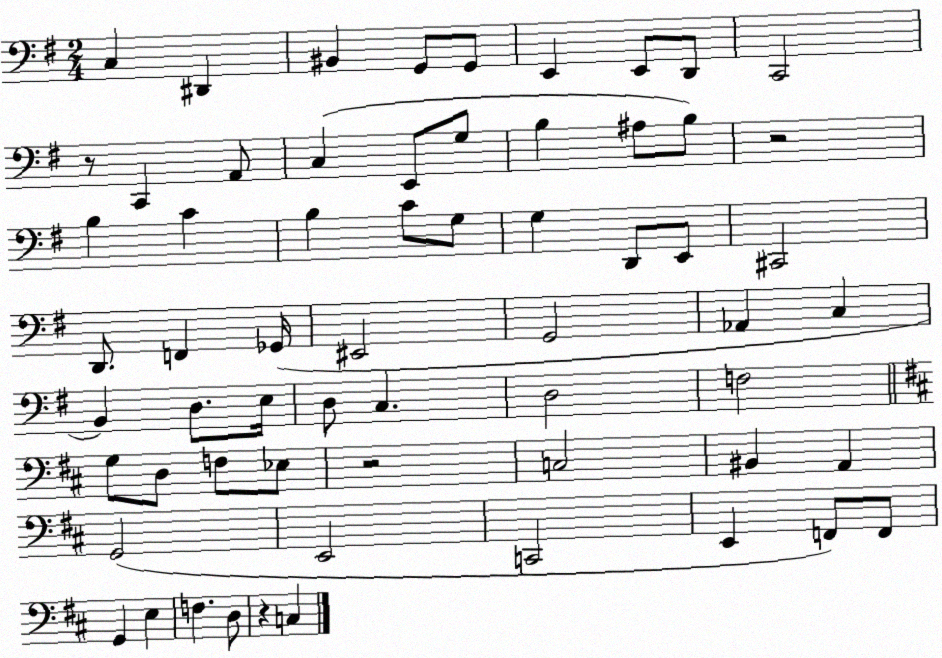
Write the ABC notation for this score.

X:1
T:
M:2/4
L:1/8
K:G clef=bass
C,2 ^D,,2 | ^B,,2 G,, G,, | E,,2 E,, D,, | C,,4 |
z C,,2 A,, | (C,2 E,, G, | B,2 ^A, B,) | z4 |
B,2 C2 | B,2 C G, | G,2 D,, E,, | ^C,,4 |
D,,3/2 =F,,2 (_G,,/2 | ^E,,4 | G,,4 | _A,,2 C,2 |
B,,2) D,3/2 E,/2 | D, C,3 | D,4 | =F,4 ||
K:D clef=bass
G, D, =F, _E, | z4 | =C,4 | ^B,,2 A,,2 |
(G,,4 | E,,4 | =C,,4 | E,,2 =F,,) =F,, |
G,,2 E,2 | =F,3 D, | z2 =C,2 |]